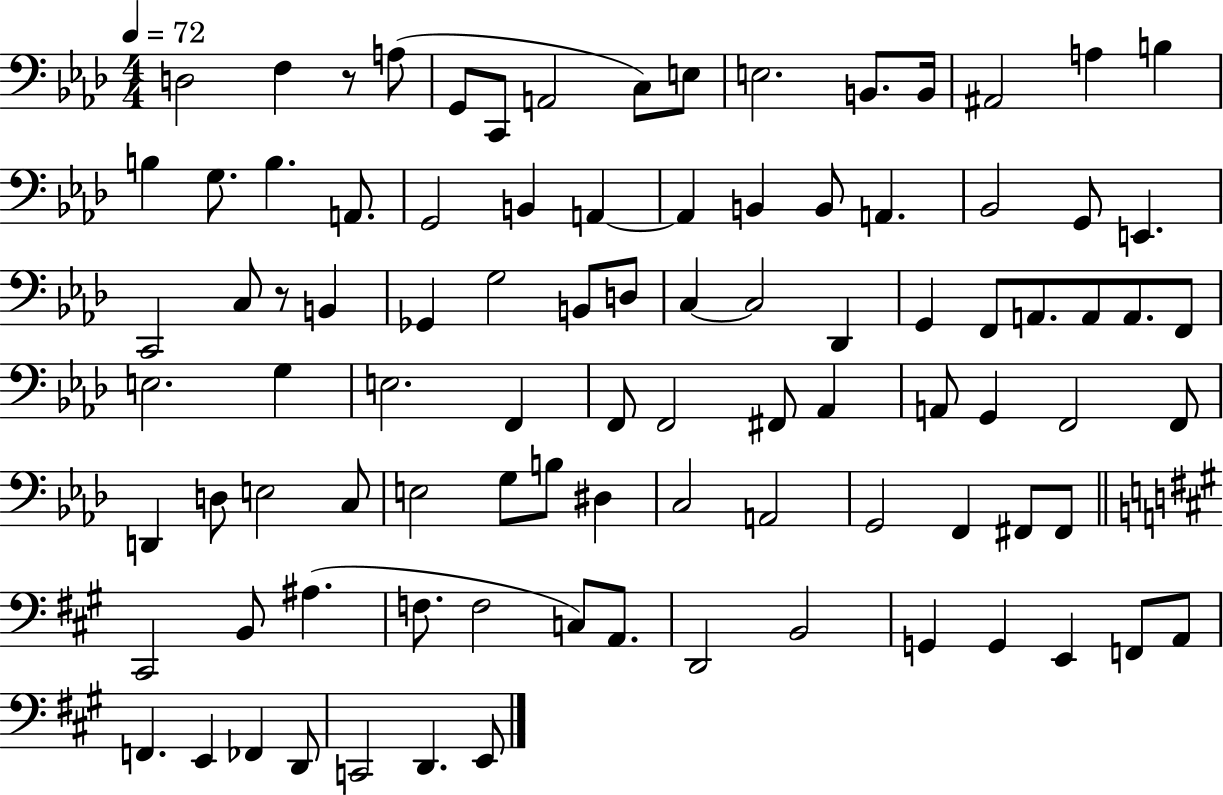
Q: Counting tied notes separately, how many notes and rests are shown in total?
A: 93